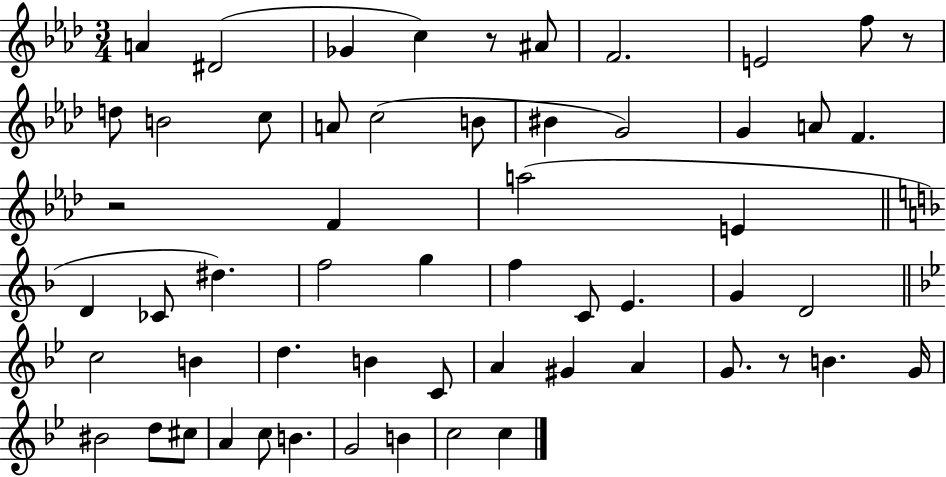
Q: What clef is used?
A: treble